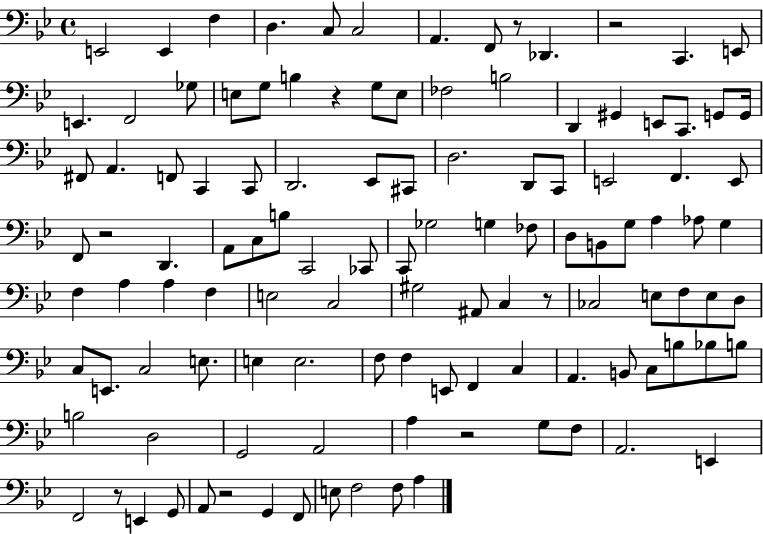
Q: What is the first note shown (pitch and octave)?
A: E2